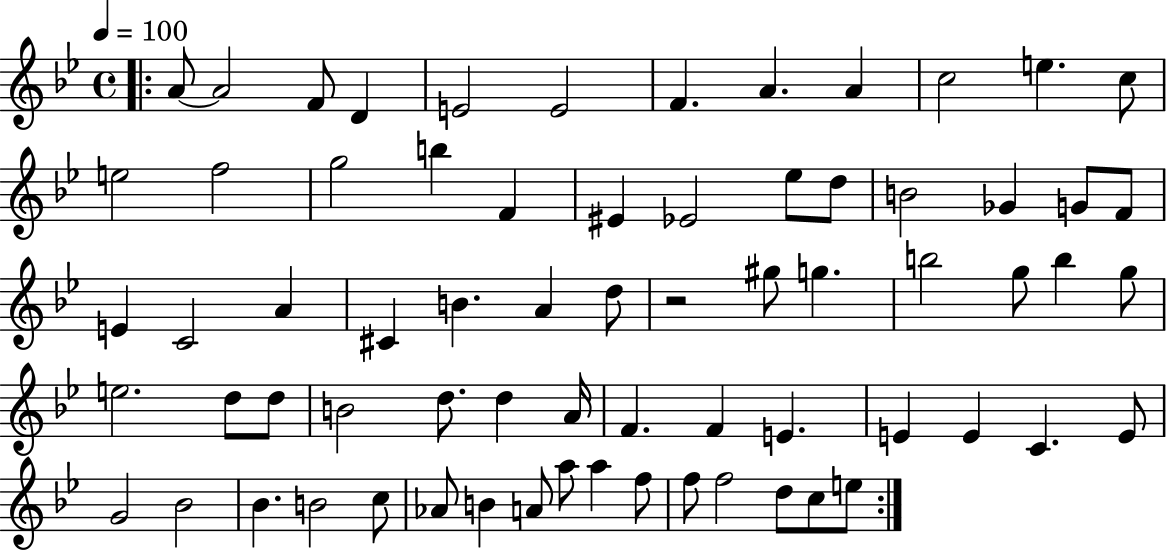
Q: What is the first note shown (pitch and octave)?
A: A4